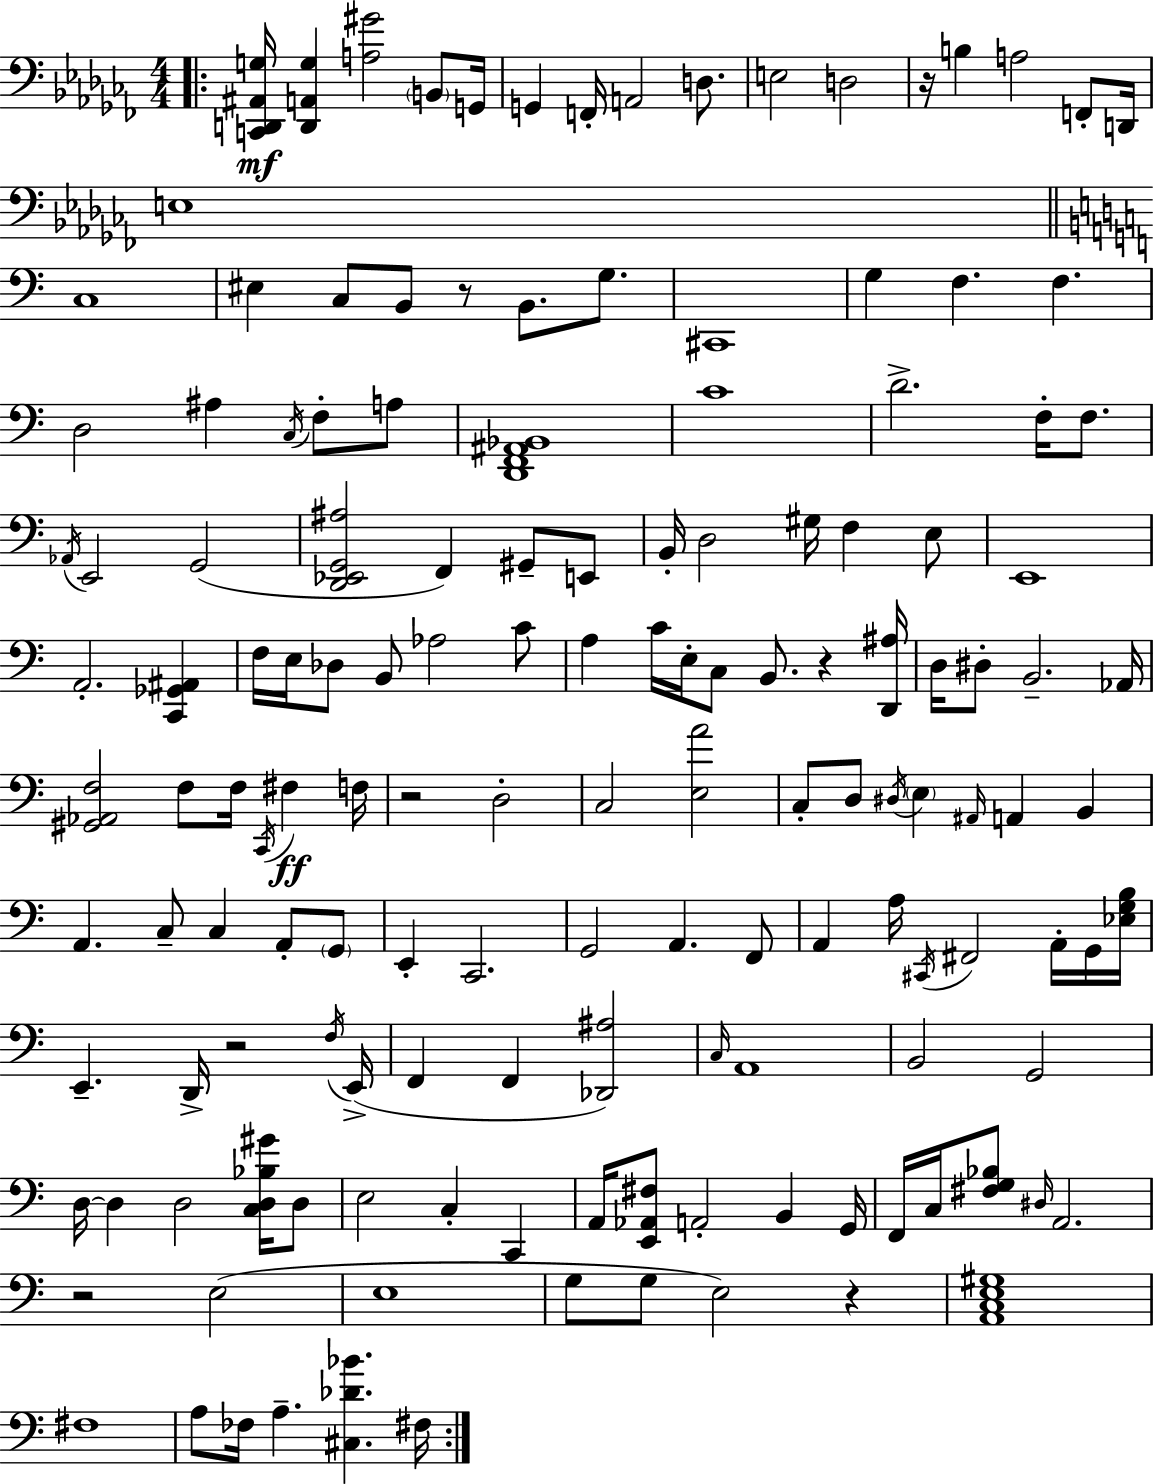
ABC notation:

X:1
T:
M:4/4
L:1/8
K:Abm clef=bass
|: !mf![=C,,=D,,^A,,=G,]/2 [=D,,=A,,=G,]2 [=A,^G]4 =B,, =G,,/2 | =G,,2 .=F,,/2 =A,,4 =D,3/2 | =E,4 =D,4 | z/2 =B,2 =A,4 .=F,, =D,,/2 |
=E,8 ||
K:C clef=bass
C,8 | ^E,2 C, B,, z B,,3/2 G,3/2 | ^C,,8 | G,2 F,3 F,3 |
D,4 ^A,2 {/C,/2} .F, =A, | [D,,F,,^A,,_B,,]8 | C8 | !accent!D6 .F,/2 F,3/2 |
{/_A,,/2} E,,4 (G,,4 | [D,,_E,,G,,^A,]4 F,,2) !tenuto!^G,, =E,, | .B,,/2 D,4 ^G,/2 F,2 E, | E,,8 |
.A,,6 [C,,_G,,^A,,]2 | F,/2 E,/2 _D, B,, _A,4 C | A,2 C/2 .E,/2 C, B,,3/2 z2 [D,,^A,]/2 | D,/2 .^D, !tenuto!B,,6 _A,,/2 |
[^G,,_A,,F,]4 F, F,/2 {/C,,/2} !ff!^F,2 =F,/2 | z4 .D,4 | C,4 [E,A]4 | .C, D, {/^D,/2} E,2 {^A,,/2} =A,,2 B,,2 |
A,,3 !tenuto!C, C,2 .A,, G,, | .E,,2 C,,6 | G,,4 A,,3 F,, | A,,2 A,/2 {/^C,,/2} ^F,,4 .A,,/2 G,,/2 [_E,G,B,]/2 |
!tenuto!E,,3 !accent!D,,/2 z4 {/F,/2} (!accent!E,,/2 | F,,2 F,,2 [_D,,^A,]4) | {C,/2} A,,8 | B,,4 G,,4 |
D,/2- D,2 D,4 [C,D,_B,^G]/2 D, | E,4 .C,2 C,,2 | A,,/2 [E,,_A,,^F,] .=A,,4 B,,2 G,,/2 | F,,/2 C,/2 [^F,G,_B,] {^D,/2} A,,6 |
z4 (E,4 | E,8 | G, G, E,4) z2 | [A,,C,E,^G,]8 |
^F,8 | A, _F,/2 !tenuto!A,3 [^C,_D_B]3 ^F,/2 :|